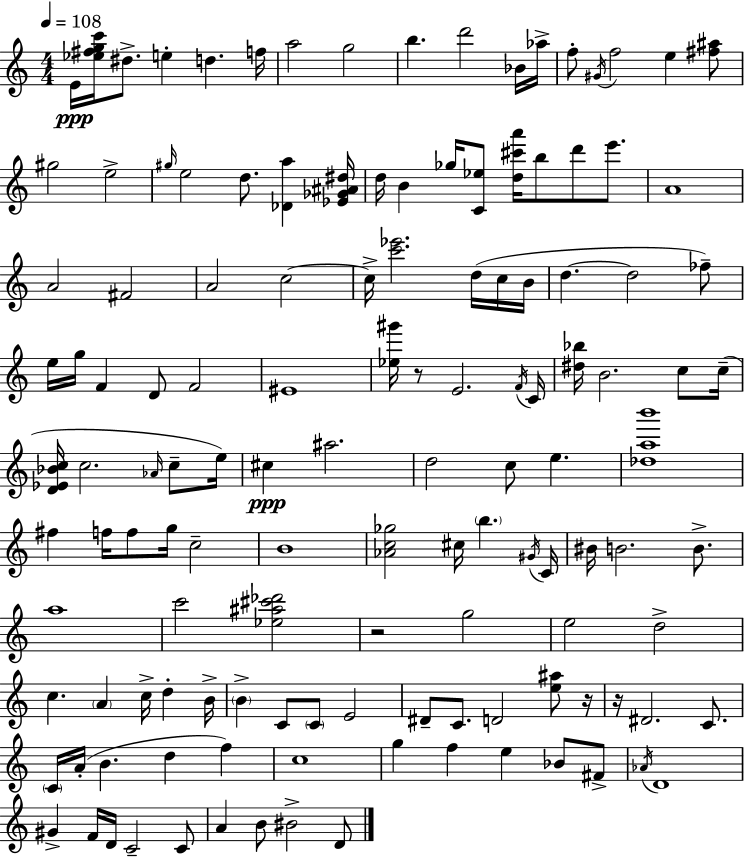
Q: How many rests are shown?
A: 4